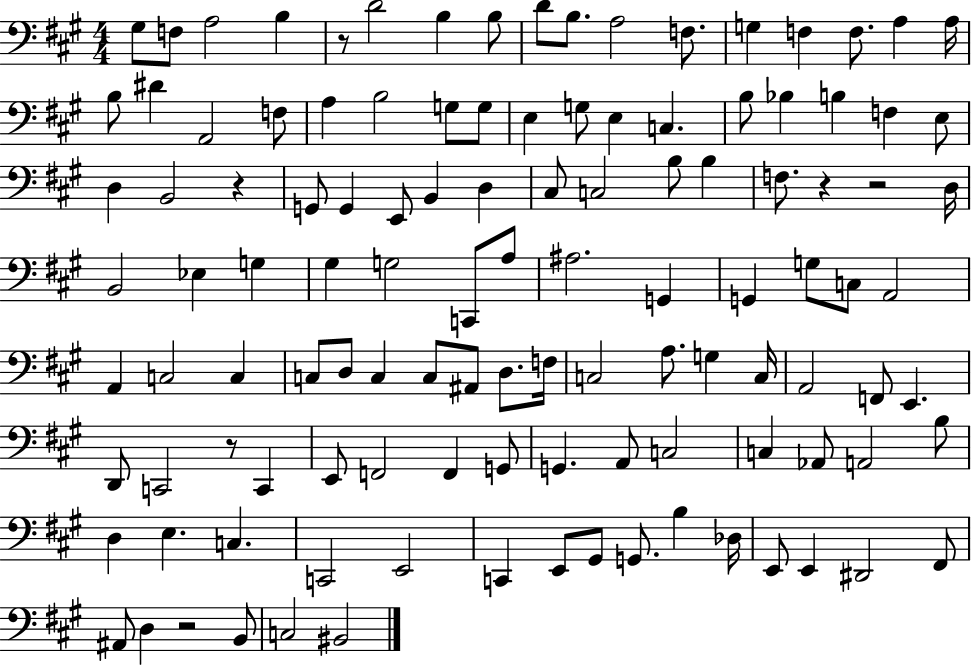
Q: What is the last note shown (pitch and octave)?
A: B#2